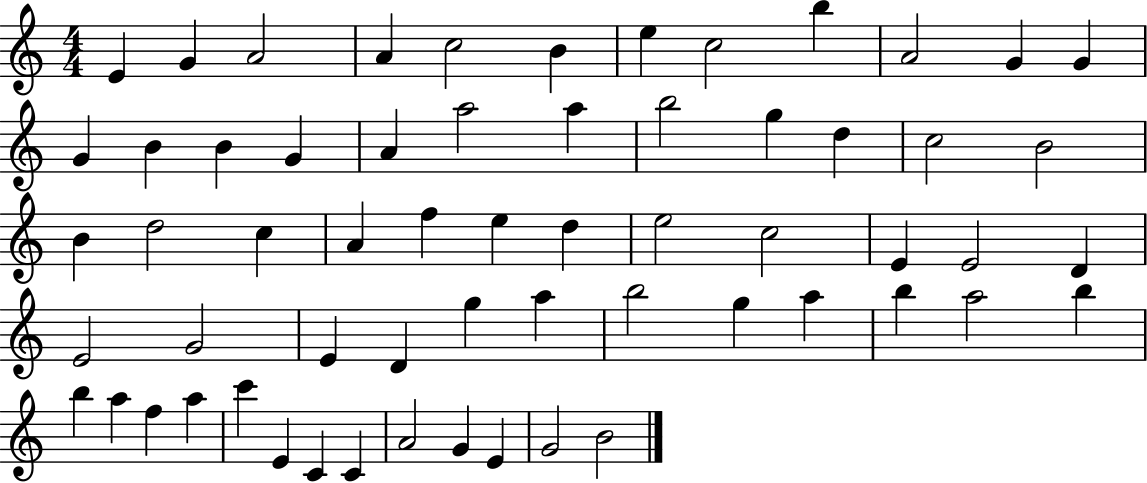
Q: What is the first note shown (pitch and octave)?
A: E4